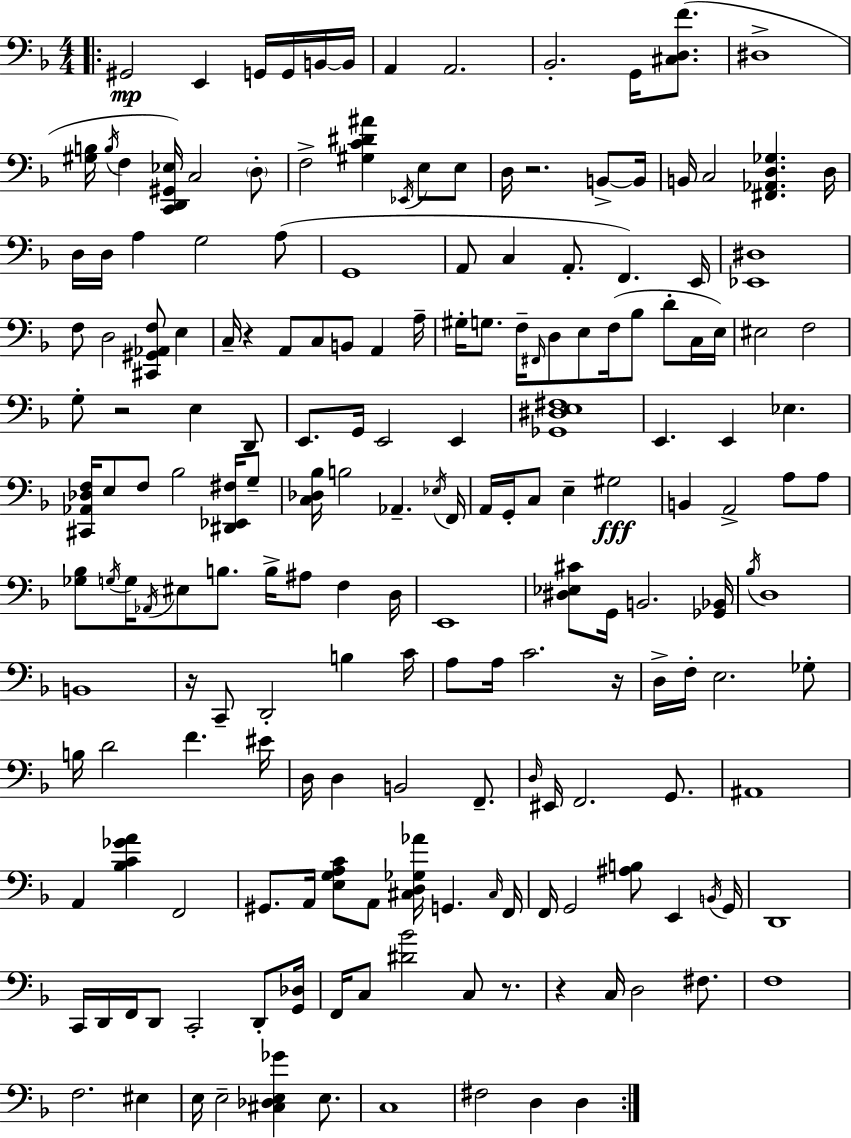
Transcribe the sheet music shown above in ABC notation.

X:1
T:
M:4/4
L:1/8
K:F clef=bass
|: !mp!^G,,4 E,,2 =G,,/2 =G,,/2 =B,,/2- =B,,/2 | A,,2 A,,6 | .B,,6 G,,/2 ([^C,D,F]3/2 | !accent!^D,8 |
[^G,=B,]/2 {/=B,/2} F,2 [C,,D,,^G,,_E,]/2) C,4 .D, | !accent!F,4 [^G,C^D^A]2 {/_E,,/2} =E, =E, | D,/2 z6 !accent!=B,,- =B,,/2 | =B,,/2 C,4 [^F,,_A,,D,_G,]3 D,/2 |
D,/2 D,/2 A,2 G,4 (A, | G,,8 | A,, C,2 .A,,3/2 F,,3) E,,/2 | [_E,,^D,]8 |
F, D,4 [^C,,^G,,_A,,F,] E,2 | !tenuto!C,/2 z2 A,, C, =B,, A,,2 !tenuto!A,/2 | .^G,/2 =G,3/2 !tenuto!F,/2 {^F,,/2} D, E, (=F,/2 B, .D C,/2 E,/2) | ^E,4 F,4 |
.G, z4 E,2 D,, | E,,3/2 G,,/2 E,,4 E,,2 | [_G,,^D,E,^F,]8 | E,,3 E,,2 _E,3 |
[^C,,_A,,_D,F,]/2 E, F, B,4 [^D,,_E,,^F,]/2 !tenuto!G, | [C,_D,B,]/2 =B,4 !tenuto!_A,,3 {/_E,/2} F,,/2 | A,,/2 .G,,/2 C, !tenuto!E,2 !fff!^G,4 | =B,,2 !accent!A,,4 A, A, |
[_G,B,] {/=G,/2} =G,/2 {/_A,,/2} ^E, =B,3/2 !accent!=B,/2 ^A, F,2 D,/2 | E,,8 | [^D,_E,^C] G,,/2 =B,,6 [_G,,_B,,]/2 | {/B,/2} D,8 |
=B,,8 | z/2 !tenuto!C,, .D,,4 =B,2 C/2 | A, A,/2 C6 z/2 | !accent!D,/2 .F,/2 E,6 ._G, |
=B,/2 D4 F3 ^E/2 | D,/2 D,2 =B,,4 !tenuto!F,,3/2 | {D,/2} ^E,,/2 F,,6 G,,3/2 | ^A,,8 |
A,,2 [B,C_GA]2 F,,4 | ^G,,3/2 A,,/2 [E,=G,A,C] A,, [^C,D,_G,_A]/2 =G,,3 {^C,/2} F,,/2 | F,,/2 G,,4 [^A,=B,] E,,2 {/=B,,/2} G,,/2 | D,,8 |
C,,/2 D,,/2 F,,/2 D,, .C,,4 .D,, [G,,_D,]/2 | F,,/2 C, [^DB]4 C, z3/2 | z2 C,/2 D,4 ^F,3/2 | F,8 |
F,6 ^E,2 | E,/2 !tenuto!E,4 [^C,_D,E,_G]2 E,3/2 | C,8 | ^F,4 D,2 D,2 :|